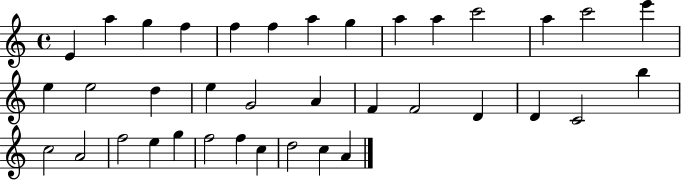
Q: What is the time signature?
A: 4/4